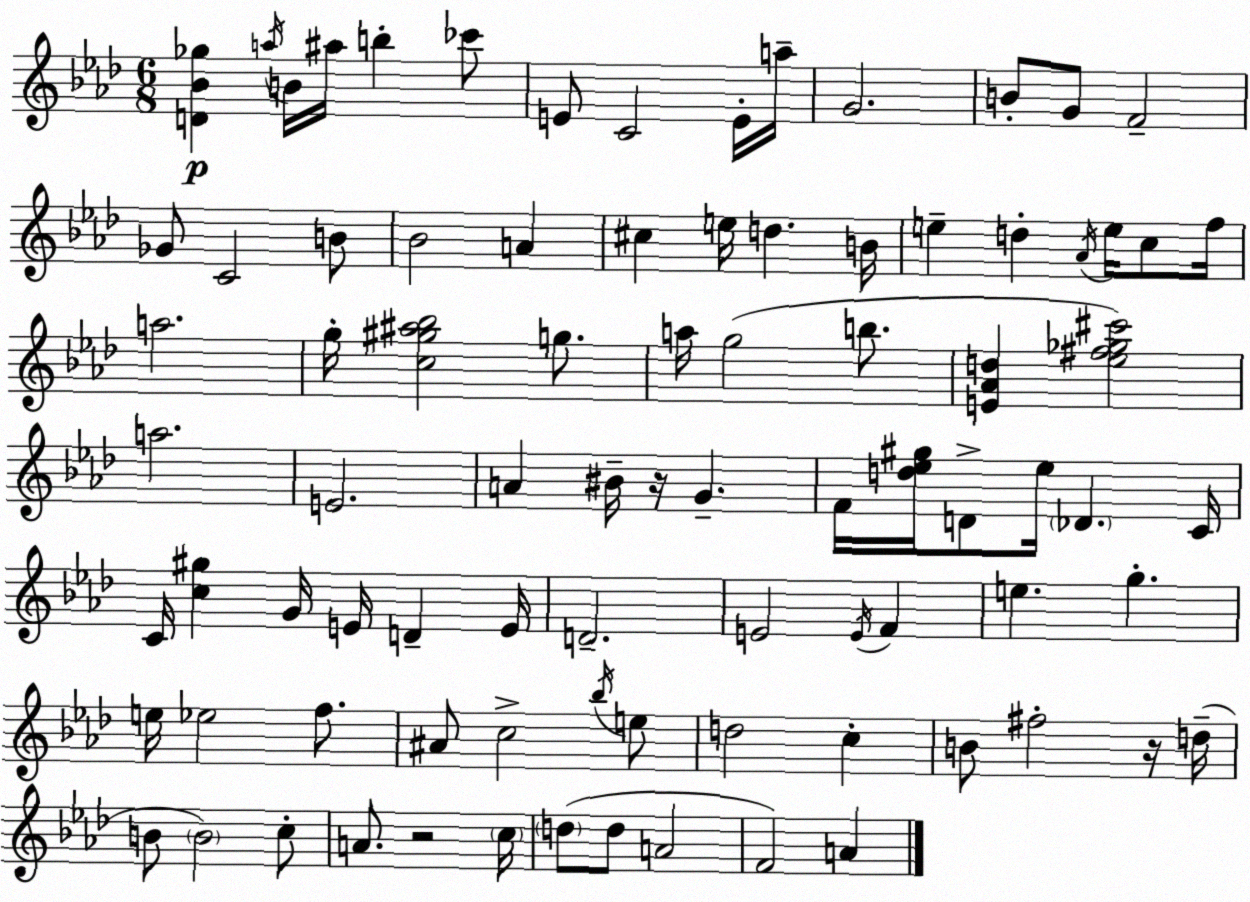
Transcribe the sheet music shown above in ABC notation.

X:1
T:
M:6/8
L:1/8
K:Ab
!p![=DB_g]2 {/=a/2} =B/2 ^a/2 .=b2 _c' | =E C4 .=E/2 !tenuto!=a/2 | G6 | .=B G !tenuto!F4 |
_G C4 =B | B4 =A2 | ^c2 =e/2 =d3 =B/2 | !tenuto!=e2 .=d2 {/A/2} =e/2 c f/2 |
=a6 | .g/2 [c^g^ab]4 =g3/2 | =a/2 (g4 =b3/2 | [=EA=d]2 [_e^f_g^c']4) |
=a6 | =E6 | =A2 !tenuto!^B/2 z/2 !tenuto!G3 | F/2 [=de^g]/2 !accent!=D e/2 _D3 C/2 |
C/2 [c^g]2 =G/2 =E/2 !tenuto!=D2 =E/2 | !tenuto!=D6 | =E4 {/=E/2} F2 | =e3 .g3 |
=e/2 _e4 f3/2 | ^A !accent!c4 {/b/2} =e | =d4 .c2 | =B .^f4 z/2 (!tenuto!=d/2 |
=B =B4) .c | =A3/2 z4 c/2 | (=d =d =A4 | F4) =A2 |]